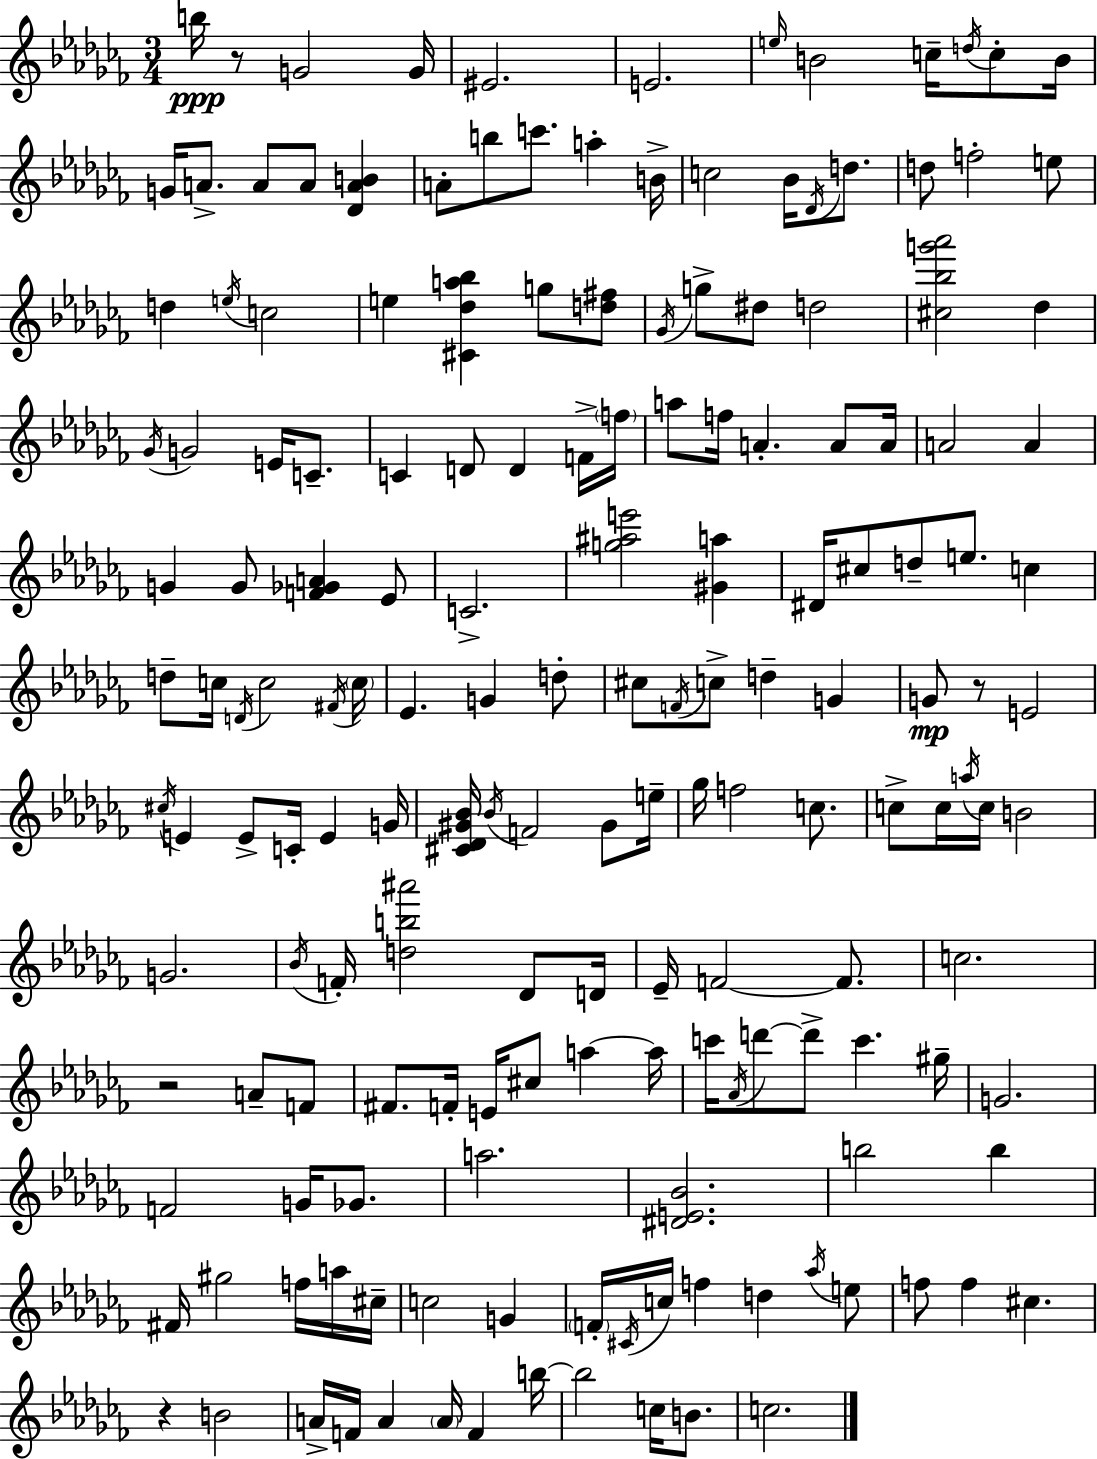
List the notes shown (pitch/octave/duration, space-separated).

B5/s R/e G4/h G4/s E#4/h. E4/h. {E5/s} B4/h C5/s {D5/s} C5/e B4/s G4/s A4/e. A4/e A4/e [Db4,A4,B4]/q A4/e B5/e C6/e. A5/q B4/s C5/h Bb4/s {Db4/s} D5/e. D5/e F5/h E5/e D5/q {E5/s} C5/h E5/q [C#4,Db5,A5,Bb5]/q G5/e [D5,F#5]/e {Gb4/s} G5/e D#5/e D5/h [C#5,Bb5,G6,Ab6]/h Db5/q {Gb4/s} G4/h E4/s C4/e. C4/q D4/e D4/q F4/s F5/s A5/e F5/s A4/q. A4/e A4/s A4/h A4/q G4/q G4/e [F4,Gb4,A4]/q Eb4/e C4/h. [G5,A#5,E6]/h [G#4,A5]/q D#4/s C#5/e D5/e E5/e. C5/q D5/e C5/s {D4/s} C5/h {F#4/s} C5/s Eb4/q. G4/q D5/e C#5/e {F4/s} C5/e D5/q G4/q G4/e R/e E4/h {C#5/s} E4/q E4/e C4/s E4/q G4/s [C#4,Db4,G#4,Bb4]/s {Bb4/s} F4/h G#4/e E5/s Gb5/s F5/h C5/e. C5/e C5/s {A5/s} C5/s B4/h G4/h. {Bb4/s} F4/s [D5,B5,A#6]/h Db4/e D4/s Eb4/s F4/h F4/e. C5/h. R/h A4/e F4/e F#4/e. F4/s E4/s C#5/e A5/q A5/s C6/s {Ab4/s} D6/e D6/e C6/q. G#5/s G4/h. F4/h G4/s Gb4/e. A5/h. [D#4,E4,Bb4]/h. B5/h B5/q F#4/s G#5/h F5/s A5/s C#5/s C5/h G4/q F4/s {C#4/s} C5/s F5/q D5/q {Ab5/s} E5/e F5/e F5/q C#5/q. R/q B4/h A4/s F4/s A4/q A4/s F4/q B5/s B5/h C5/s B4/e. C5/h.